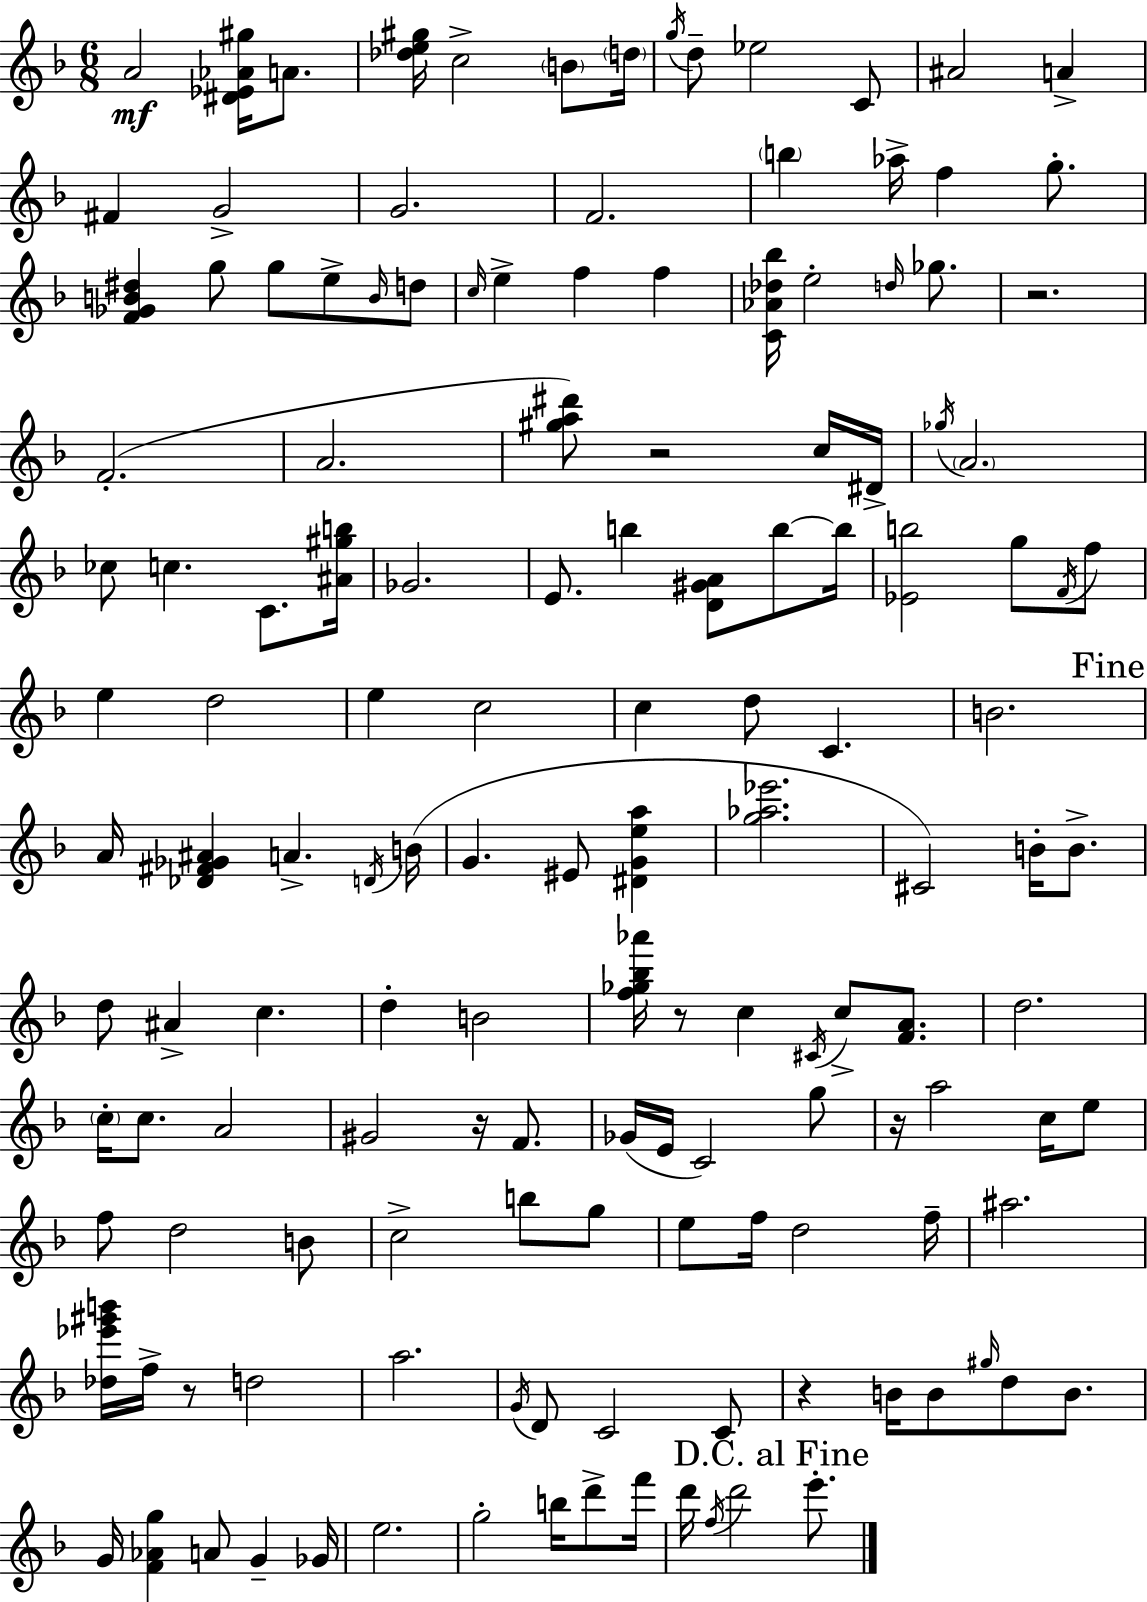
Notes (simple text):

A4/h [D#4,Eb4,Ab4,G#5]/s A4/e. [Db5,E5,G#5]/s C5/h B4/e D5/s {G5/s} D5/e Eb5/h C4/e A#4/h A4/q F#4/q G4/h G4/h. F4/h. B5/q Ab5/s F5/q G5/e. [F4,Gb4,B4,D#5]/q G5/e G5/e E5/e {B4/s} D5/e {C5/s} E5/q F5/q F5/q [C4,Ab4,Db5,Bb5]/s E5/h {D5/s} Gb5/e. R/h. F4/h. A4/h. [G#5,A5,D#6]/e R/h C5/s D#4/s {Gb5/s} A4/h. Cb5/e C5/q. C4/e. [A#4,G#5,B5]/s Gb4/h. E4/e. B5/q [D4,G#4,A4]/e B5/e B5/s [Eb4,B5]/h G5/e {F4/s} F5/e E5/q D5/h E5/q C5/h C5/q D5/e C4/q. B4/h. A4/s [Db4,F#4,Gb4,A#4]/q A4/q. {D4/s} B4/s G4/q. E#4/e [D#4,G4,E5,A5]/q [G5,Ab5,Eb6]/h. C#4/h B4/s B4/e. D5/e A#4/q C5/q. D5/q B4/h [F5,Gb5,Bb5,Ab6]/s R/e C5/q {C#4/s} C5/e [F4,A4]/e. D5/h. C5/s C5/e. A4/h G#4/h R/s F4/e. Gb4/s E4/s C4/h G5/e R/s A5/h C5/s E5/e F5/e D5/h B4/e C5/h B5/e G5/e E5/e F5/s D5/h F5/s A#5/h. [Db5,Eb6,G#6,B6]/s F5/s R/e D5/h A5/h. {G4/s} D4/e C4/h C4/e R/q B4/s B4/e {G#5/s} D5/e B4/e. G4/s [F4,Ab4,G5]/q A4/e G4/q Gb4/s E5/h. G5/h B5/s D6/e F6/s D6/s {F5/s} D6/h E6/e.